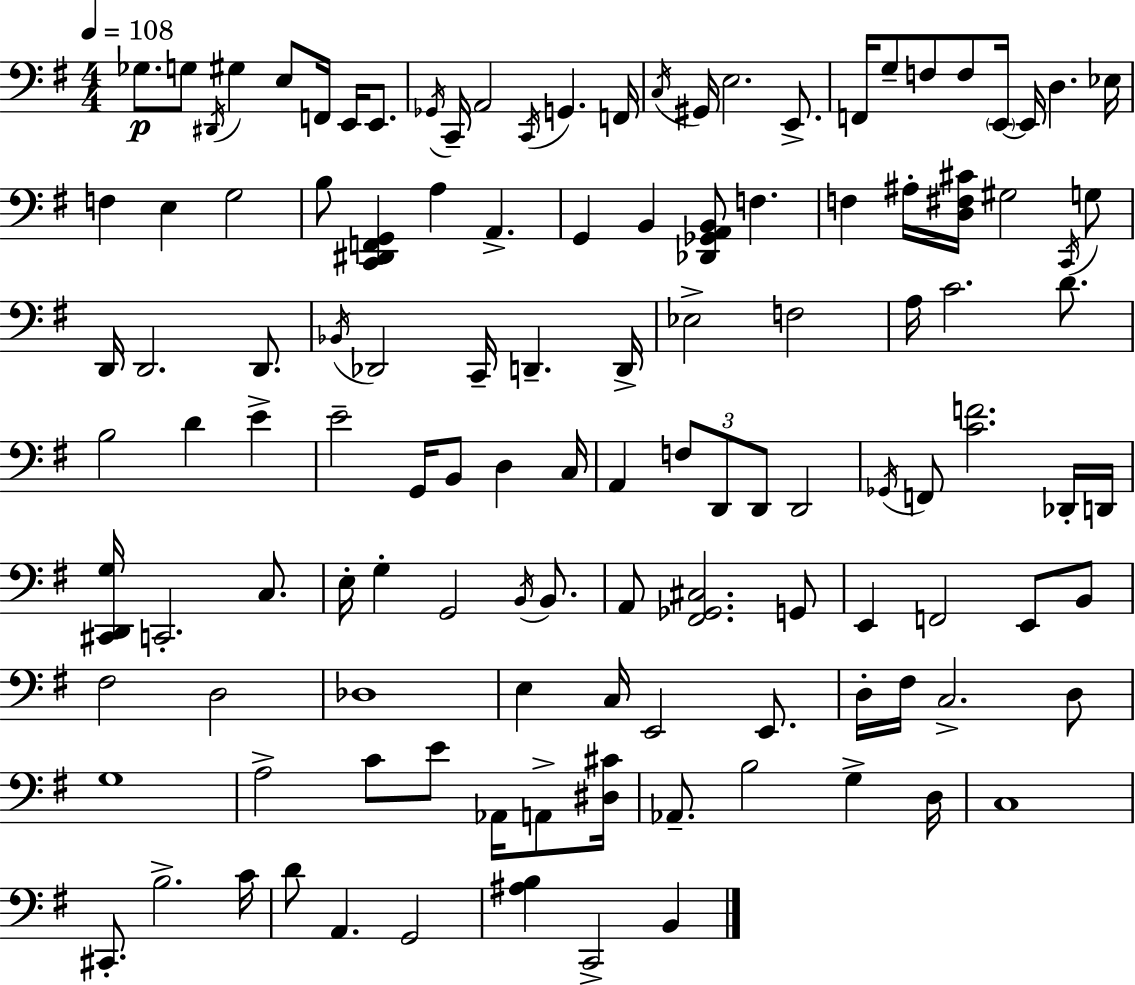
{
  \clef bass
  \numericTimeSignature
  \time 4/4
  \key g \major
  \tempo 4 = 108
  ges8.\p g8 \acciaccatura { dis,16 } gis4 e8 f,16 e,16 e,8. | \acciaccatura { ges,16 } c,16-- a,2 \acciaccatura { c,16 } g,4. f,16 | \acciaccatura { c16 } gis,16 e2. e,8.-> | f,16 g8-- f8 f8 \parenthesize e,16~ e,16 d4. ees16 | \break f4 e4 g2 | b8 <c, dis, f, g,>4 a4 a,4.-> | g,4 b,4 <des, ges, a, b,>8 f4. | f4 ais16-. <d fis cis'>16 gis2 \acciaccatura { c,16 } g8 | \break d,16 d,2. d,8. | \acciaccatura { bes,16 } des,2 c,16-- d,4.-- d,16-> | ees2-> f2 | a16 c'2. d'8. | \break b2 d'4 e'4-> | e'2-- g,16 b,8 d4 c16 | a,4 \tuplet 3/2 { f8 d,8 d,8 } d,2 | \acciaccatura { ges,16 } f,8 <c' f'>2. des,16-. d,16 | \break <cis, d, g>16 c,2.-. c8. | e16-. g4-. g,2 \acciaccatura { b,16 } b,8. | a,8 <fis, ges, cis>2. g,8 | e,4 f,2 e,8 b,8 | \break fis2 d2 | des1 | e4 c16 e,2 e,8. | d16-. fis16 c2.-> d8 | \break g1 | a2-> c'8 e'8 aes,16 a,8-> <dis cis'>16 | aes,8.-- b2 g4-> d16 | c1 | \break cis,8.-. b2.-> c'16 | d'8 a,4. g,2 | <ais b>4 c,2-> b,4 | \bar "|."
}